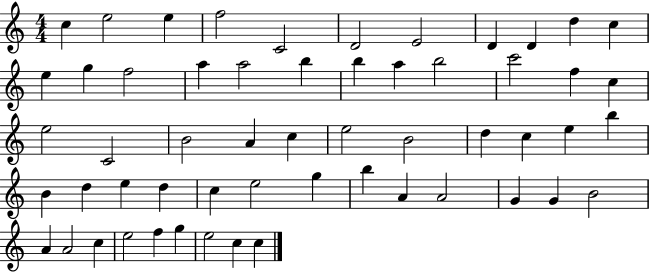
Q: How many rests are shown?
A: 0